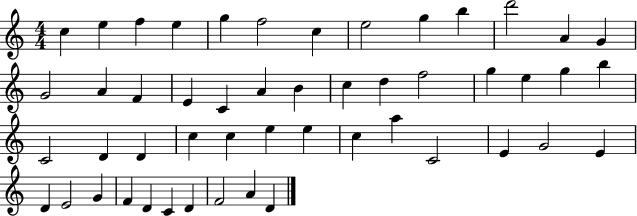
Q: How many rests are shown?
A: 0